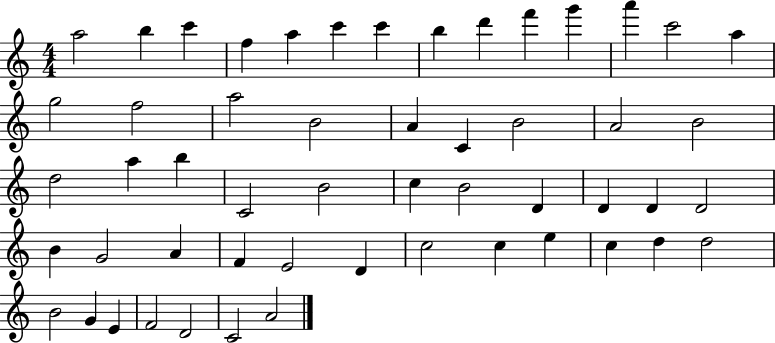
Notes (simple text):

A5/h B5/q C6/q F5/q A5/q C6/q C6/q B5/q D6/q F6/q G6/q A6/q C6/h A5/q G5/h F5/h A5/h B4/h A4/q C4/q B4/h A4/h B4/h D5/h A5/q B5/q C4/h B4/h C5/q B4/h D4/q D4/q D4/q D4/h B4/q G4/h A4/q F4/q E4/h D4/q C5/h C5/q E5/q C5/q D5/q D5/h B4/h G4/q E4/q F4/h D4/h C4/h A4/h